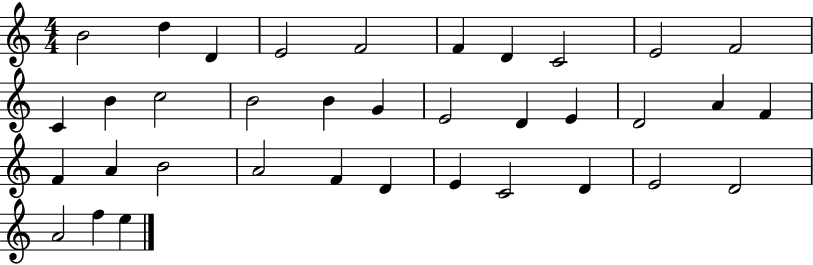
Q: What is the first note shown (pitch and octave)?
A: B4